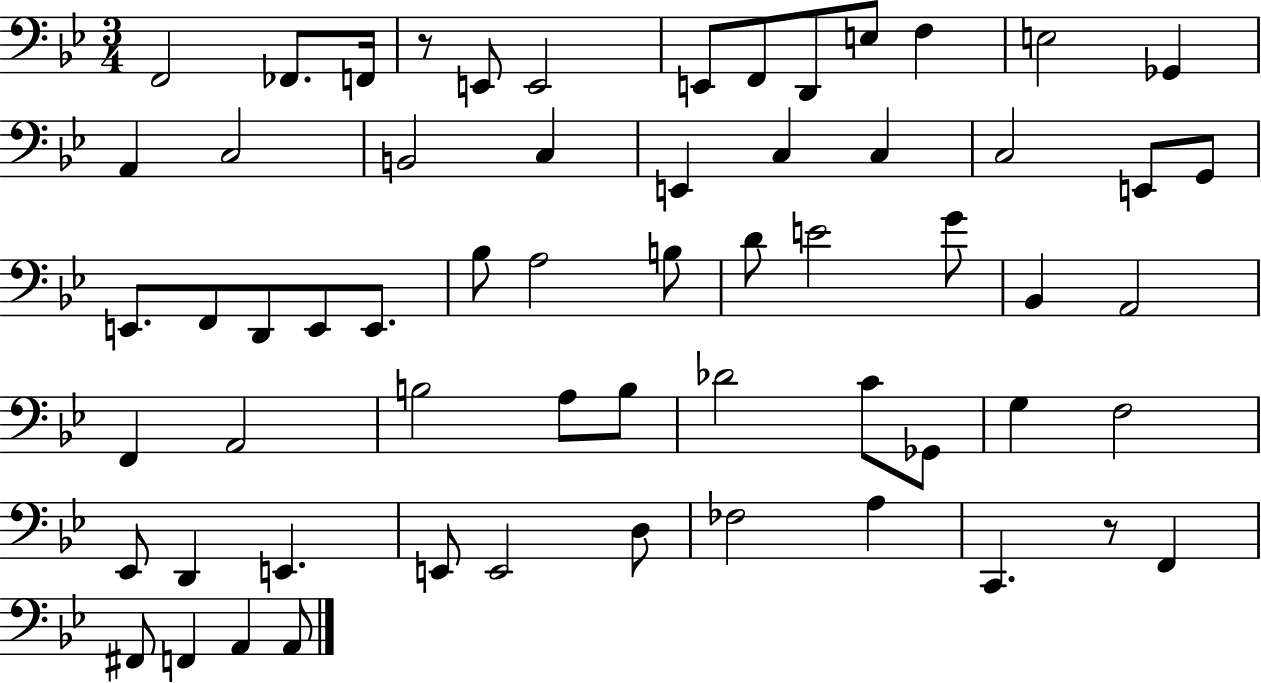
{
  \clef bass
  \numericTimeSignature
  \time 3/4
  \key bes \major
  f,2 fes,8. f,16 | r8 e,8 e,2 | e,8 f,8 d,8 e8 f4 | e2 ges,4 | \break a,4 c2 | b,2 c4 | e,4 c4 c4 | c2 e,8 g,8 | \break e,8. f,8 d,8 e,8 e,8. | bes8 a2 b8 | d'8 e'2 g'8 | bes,4 a,2 | \break f,4 a,2 | b2 a8 b8 | des'2 c'8 ges,8 | g4 f2 | \break ees,8 d,4 e,4. | e,8 e,2 d8 | fes2 a4 | c,4. r8 f,4 | \break fis,8 f,4 a,4 a,8 | \bar "|."
}